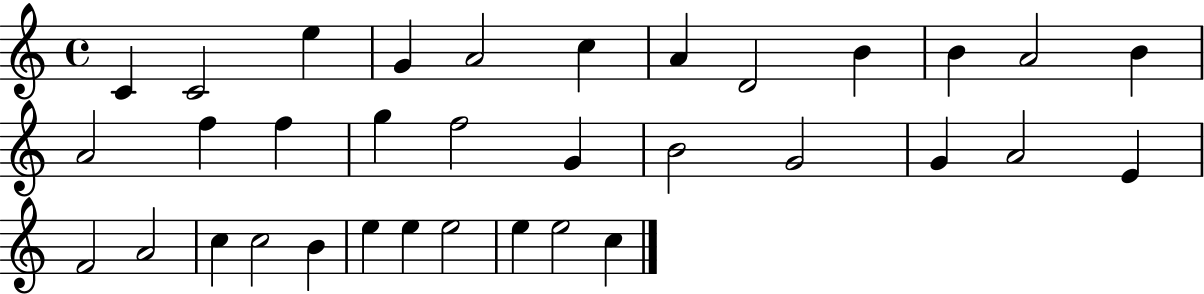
C4/q C4/h E5/q G4/q A4/h C5/q A4/q D4/h B4/q B4/q A4/h B4/q A4/h F5/q F5/q G5/q F5/h G4/q B4/h G4/h G4/q A4/h E4/q F4/h A4/h C5/q C5/h B4/q E5/q E5/q E5/h E5/q E5/h C5/q